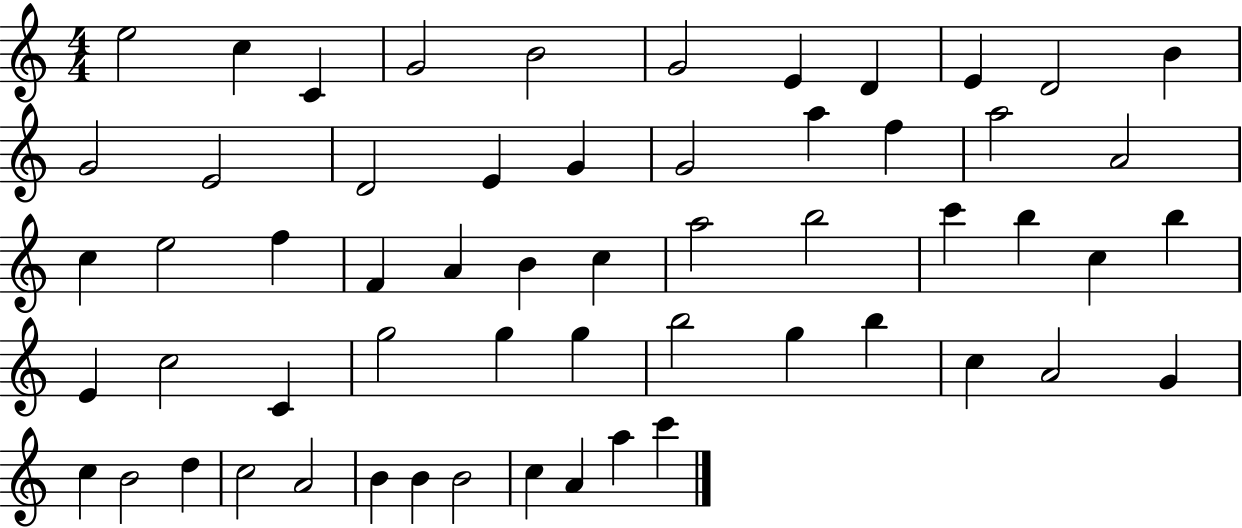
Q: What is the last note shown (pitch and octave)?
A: C6